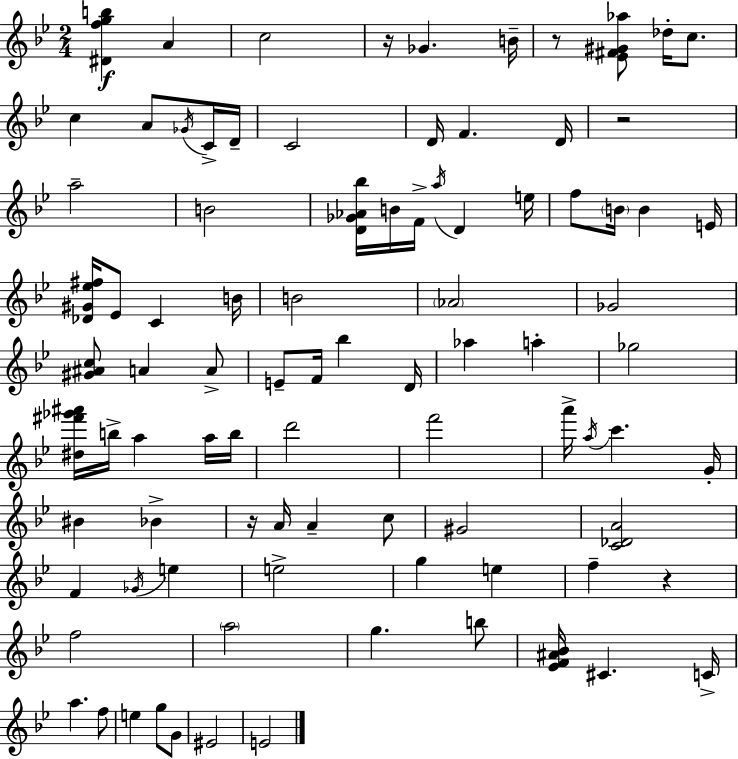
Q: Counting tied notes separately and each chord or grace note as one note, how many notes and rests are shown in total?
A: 90